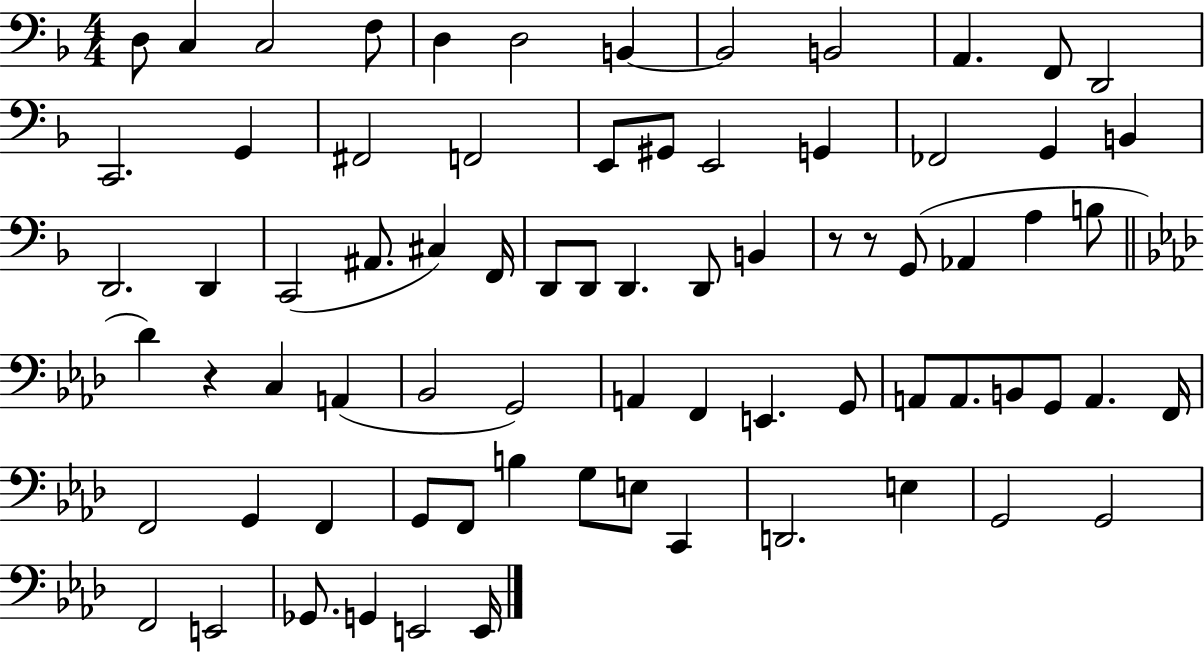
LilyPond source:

{
  \clef bass
  \numericTimeSignature
  \time 4/4
  \key f \major
  d8 c4 c2 f8 | d4 d2 b,4~ | b,2 b,2 | a,4. f,8 d,2 | \break c,2. g,4 | fis,2 f,2 | e,8 gis,8 e,2 g,4 | fes,2 g,4 b,4 | \break d,2. d,4 | c,2( ais,8. cis4) f,16 | d,8 d,8 d,4. d,8 b,4 | r8 r8 g,8( aes,4 a4 b8 | \break \bar "||" \break \key aes \major des'4) r4 c4 a,4( | bes,2 g,2) | a,4 f,4 e,4. g,8 | a,8 a,8. b,8 g,8 a,4. f,16 | \break f,2 g,4 f,4 | g,8 f,8 b4 g8 e8 c,4 | d,2. e4 | g,2 g,2 | \break f,2 e,2 | ges,8. g,4 e,2 e,16 | \bar "|."
}